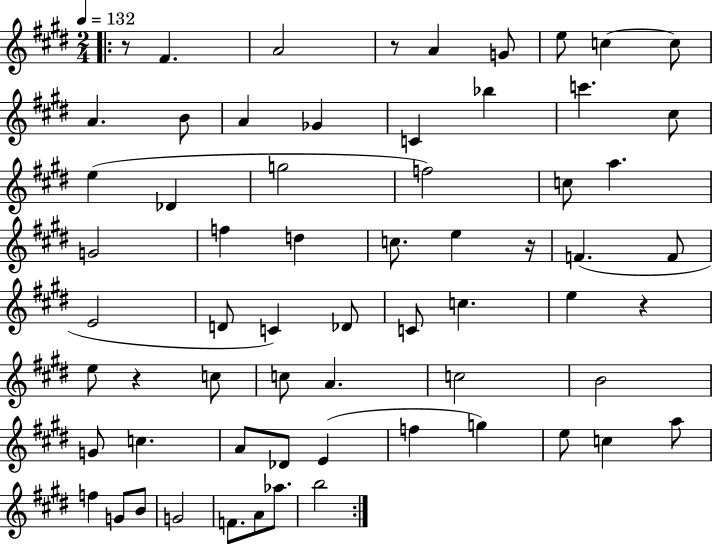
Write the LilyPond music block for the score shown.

{
  \clef treble
  \numericTimeSignature
  \time 2/4
  \key e \major
  \tempo 4 = 132
  \repeat volta 2 { \bar ".|:" r8 fis'4. | a'2 | r8 a'4 g'8 | e''8 c''4~ c''8 | \break a'4. b'8 | a'4 ges'4 | c'4 bes''4 | c'''4. cis''8 | \break e''4( des'4 | g''2 | f''2) | c''8 a''4. | \break g'2 | f''4 d''4 | c''8. e''4 r16 | f'4.( f'8 | \break e'2 | d'8 c'4) des'8 | c'8 c''4. | e''4 r4 | \break e''8 r4 c''8 | c''8 a'4. | c''2 | b'2 | \break g'8 c''4. | a'8 des'8 e'4( | f''4 g''4) | e''8 c''4 a''8 | \break f''4 g'8 b'8 | g'2 | f'8. a'8 aes''8. | b''2 | \break }
}